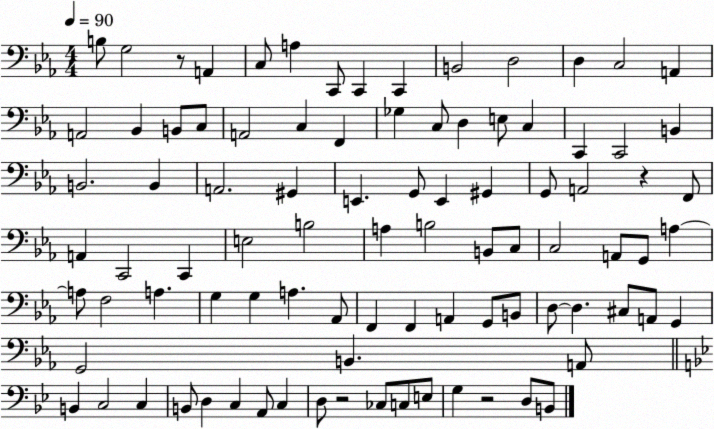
X:1
T:
M:4/4
L:1/8
Q:1/4=90
K:Eb clef=bass
=B, G,4 z =A,,2 | C, =A,2 C,, C,,2 C,,2 | =B,,4 D,4 | D,2 C,4 =A,,2 |
=A,,4 B,,2 =B,, C, | =A,,4 C,2 F,,2 | _G,2 C, D,2 =E, C,2 | C,,2 C,,4 =B,,2 |
=B,,6 =B,,2 | =A,,6 ^G,,2 | =E,,3 G,, =E,,2 ^G,,2 | G,, =A,,4 z2 F,, |
=A,,2 C,,4 C,,2 | =E,4 =B,4 | =A,2 =B,4 =B,, C, | C,4 =A,, G,, =A,2- |
=A, F,4 =A,3 | G,2 G,2 =A,3 _A,, | F,,2 F,,2 =A,,2 G,, =B,, | D,- D,3 ^C, =A,, G,,2 |
G,,4 =B,,3 =A,, ||
K:Bb clef=bass
=B,,2 C,4 C,2 | =B,, D,2 C,2 A,, C,2 | D, z4 _C, =C, =E, | G,2 z4 D, =B,, |]